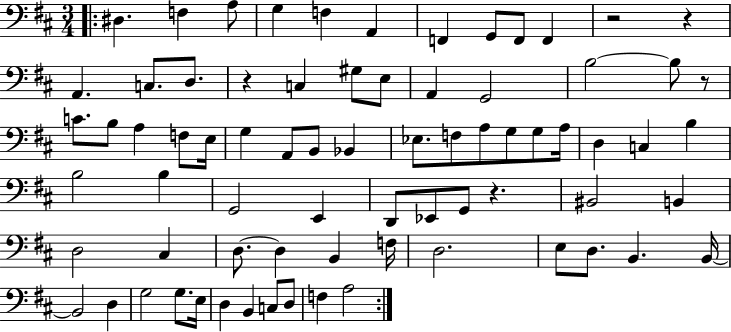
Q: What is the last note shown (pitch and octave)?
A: A3